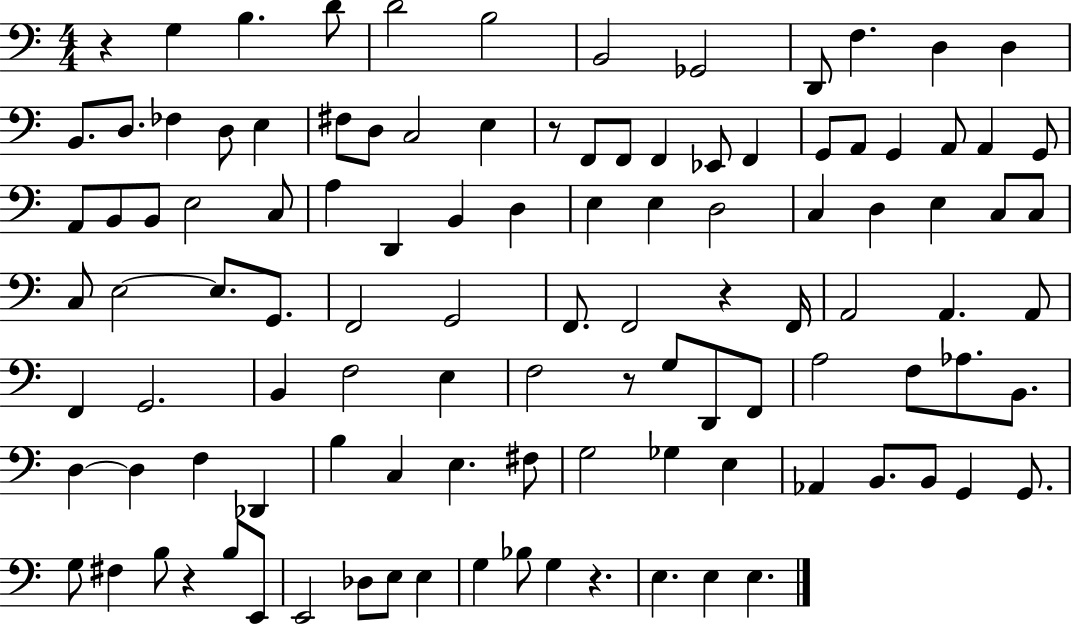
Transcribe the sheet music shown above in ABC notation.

X:1
T:
M:4/4
L:1/8
K:C clef=bass
z2 G,2 B,3 D | D4 B,4 | B,,4 _G,,4 | D,, F,3 D,2 D,2 |
B,,3/2 D,3/2 _F,2 D, E,2 | ^F, D, C,4 E,2 | z F,, F,, F,,2 _E,, F,,2 | G,, A,, G,,2 A,, A,,2 G,, |
A,, B,, B,, E,4 C, | A,2 D,,2 B,,2 D,2 | E,2 E,2 D,4 | C,2 D,2 E,2 C, C, |
C, E,4- E,3/2 G,,3/2 | F,,4 G,,4 | F,,3/2 F,,4 z2 F,,/2 | A,,4 A,,3 A,, |
F,,2 G,,6 | B,,2 F,4 E,2 | F,4 z G, D,, F,, | A,4 F, _A,3/2 B,,3/2 |
D,2- D,2 F,2 _D,,2 | B,2 C,2 E,3 ^F, | G,4 _G,2 E,2 | _A,,2 B,,3/2 B,, G,,2 G,,3/2 |
G, ^F,2 B, z2 B, E,, | E,,4 _D, E, E,2 | G,2 _B, G,2 z3 | E,3 E,2 E,3 |]